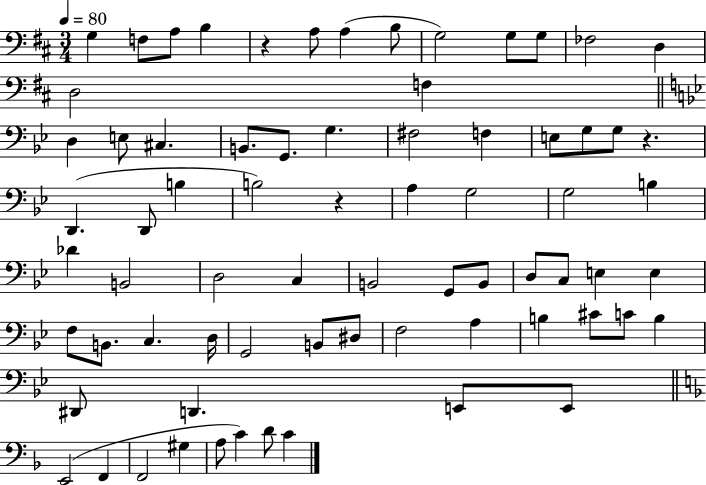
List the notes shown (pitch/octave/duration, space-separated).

G3/q F3/e A3/e B3/q R/q A3/e A3/q B3/e G3/h G3/e G3/e Fb3/h D3/q D3/h F3/q D3/q E3/e C#3/q. B2/e. G2/e. G3/q. F#3/h F3/q E3/e G3/e G3/e R/q. D2/q. D2/e B3/q B3/h R/q A3/q G3/h G3/h B3/q Db4/q B2/h D3/h C3/q B2/h G2/e B2/e D3/e C3/e E3/q E3/q F3/e B2/e. C3/q. D3/s G2/h B2/e D#3/e F3/h A3/q B3/q C#4/e C4/e B3/q D#2/e D2/q. E2/e E2/e E2/h F2/q F2/h G#3/q A3/e C4/q D4/e C4/q